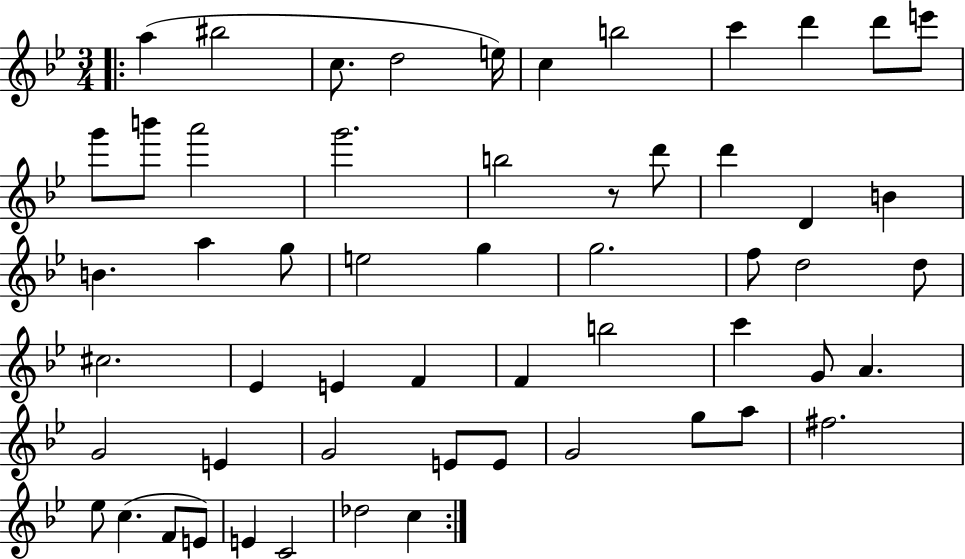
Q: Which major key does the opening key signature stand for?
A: Bb major